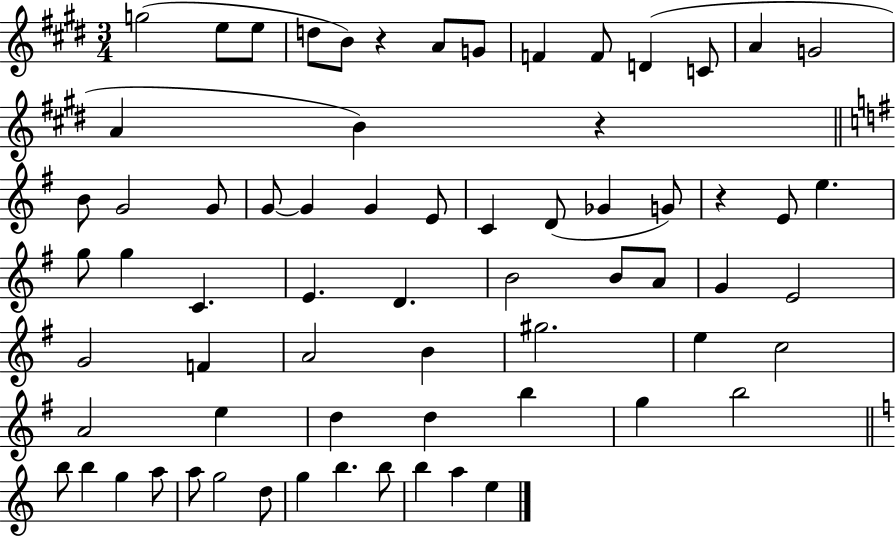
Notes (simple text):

G5/h E5/e E5/e D5/e B4/e R/q A4/e G4/e F4/q F4/e D4/q C4/e A4/q G4/h A4/q B4/q R/q B4/e G4/h G4/e G4/e G4/q G4/q E4/e C4/q D4/e Gb4/q G4/e R/q E4/e E5/q. G5/e G5/q C4/q. E4/q. D4/q. B4/h B4/e A4/e G4/q E4/h G4/h F4/q A4/h B4/q G#5/h. E5/q C5/h A4/h E5/q D5/q D5/q B5/q G5/q B5/h B5/e B5/q G5/q A5/e A5/e G5/h D5/e G5/q B5/q. B5/e B5/q A5/q E5/q